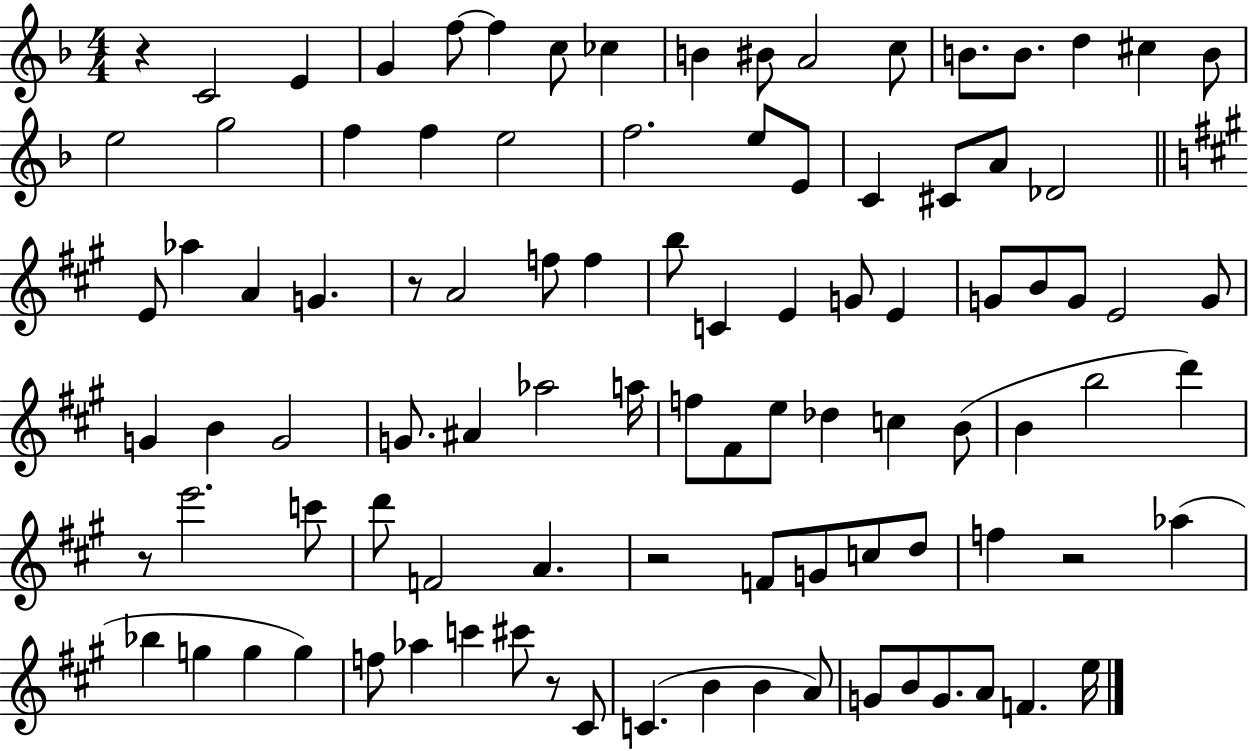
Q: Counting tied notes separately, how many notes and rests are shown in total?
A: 97